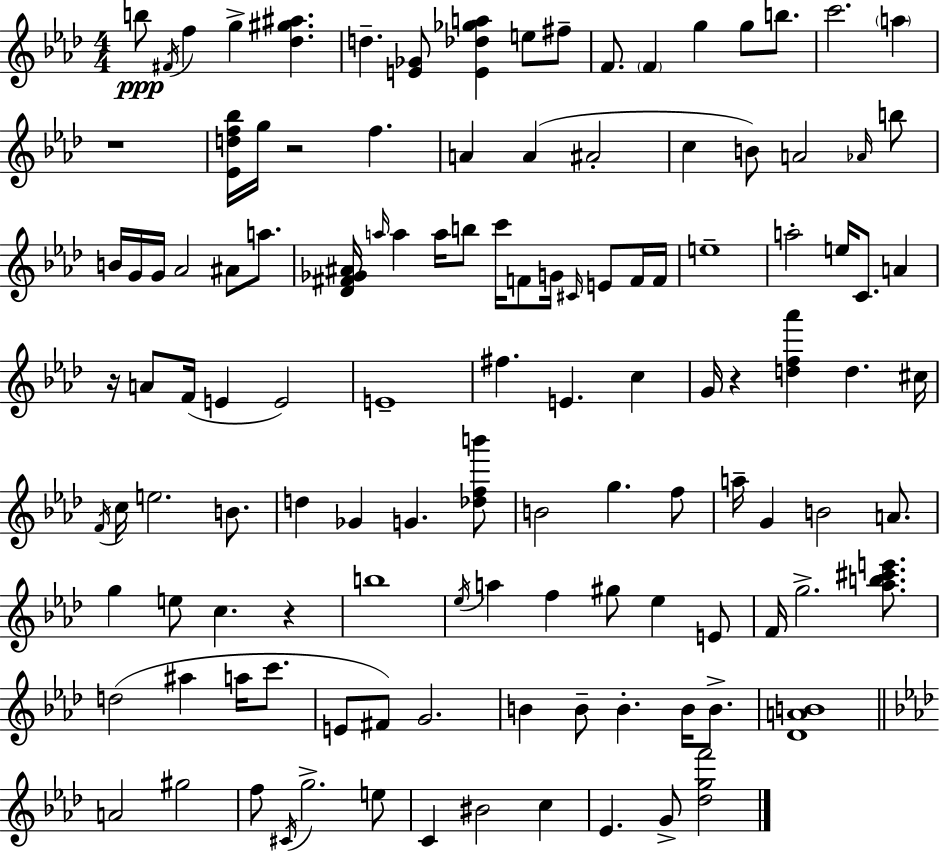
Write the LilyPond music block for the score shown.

{
  \clef treble
  \numericTimeSignature
  \time 4/4
  \key aes \major
  b''8\ppp \acciaccatura { fis'16 } f''4 g''4-> <des'' gis'' ais''>4. | d''4.-- <e' ges'>8 <e' des'' ges'' a''>4 e''8 fis''8-- | f'8. \parenthesize f'4 g''4 g''8 b''8. | c'''2. \parenthesize a''4 | \break r1 | <ees' d'' f'' bes''>16 g''16 r2 f''4. | a'4 a'4( ais'2-. | c''4 b'8) a'2 \grace { aes'16 } b''8 | \break b'16 g'16 g'16 aes'2 ais'8 a''8. | <des' fis' ges' ais'>16 \grace { a''16 } a''4 a''16 b''8 c'''16 f'8 g'16 \grace { cis'16 } e'8 f'16 f'16 | e''1-- | a''2-. e''16 c'8. a'4 | \break r16 a'8 f'16( e'4 e'2) | e'1-- | fis''4. e'4. c''4 | g'16 r4 <d'' f'' aes'''>4 d''4. cis''16 | \break \acciaccatura { f'16 } c''16 e''2. b'8. | d''4 ges'4 g'4. <des'' f'' b'''>8 | b'2 g''4. f''8 | a''16-- g'4 b'2 a'8. | \break g''4 e''8 c''4. r4 | b''1 | \acciaccatura { ees''16 } a''4 f''4 gis''8 ees''4 e'8 | f'16 g''2.-> <aes'' b'' cis''' e'''>8. | \break d''2( ais''4 a''16 c'''8. | e'8 fis'8) g'2. | b'4 b'8-- b'4.-. b'16 b'8.-> | <des' a' b'>1 | \break \bar "||" \break \key f \minor a'2 gis''2 | f''8 \acciaccatura { cis'16 } g''2.-> e''8 | c'4 bis'2 c''4 | ees'4. g'8-> <des'' g'' f'''>2 | \break \bar "|."
}